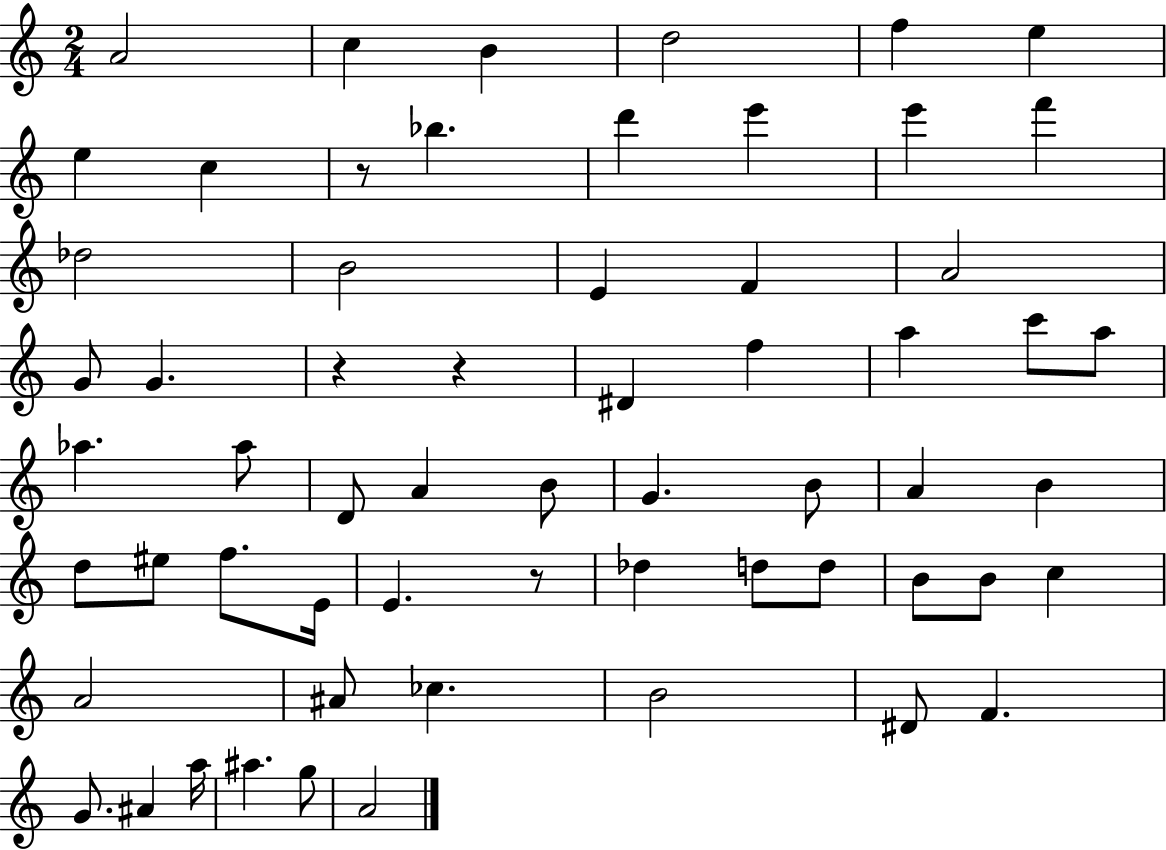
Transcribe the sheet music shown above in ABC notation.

X:1
T:
M:2/4
L:1/8
K:C
A4 | c2 B2 | d4 | f2 e2 |
e2 c2 | z _b3 | d'2 e'2 | e'2 f'2 |
_d4 | B4 | E2 F2 | A4 |
G G3 | z2 z2 | ^D2 f2 | a2 c' a |
_a3 _a | D A2 B | G3 B | A2 B2 |
d ^e f3/2 =E/2 | E3 z | _d2 =d =d | B B c2 |
A4 | ^A _c3 | B4 | ^D F3 |
G3/2 ^A2 =a/2 | ^a3 g | A4 |]